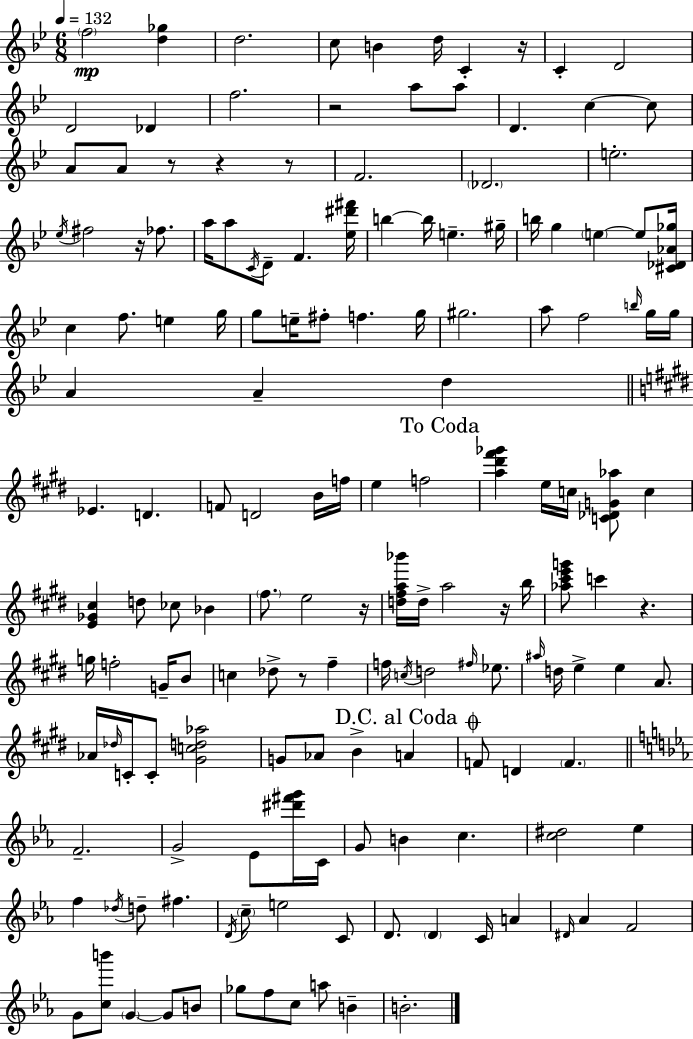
{
  \clef treble
  \numericTimeSignature
  \time 6/8
  \key g \minor
  \tempo 4 = 132
  \parenthesize f''2\mp <d'' ges''>4 | d''2. | c''8 b'4 d''16 c'4-. r16 | c'4-. d'2 | \break d'2 des'4 | f''2. | r2 a''8 a''8 | d'4. c''4~ c''8 | \break a'8 a'8 r8 r4 r8 | f'2. | \parenthesize des'2. | e''2.-. | \break \acciaccatura { ees''16 } fis''2 r16 fes''8. | a''16 a''8 \acciaccatura { c'16 } d'8-- f'4. <ees'' dis''' fis'''>16 | b''4~ b''16 e''4.-- gis''16-- | b''16 g''4 \parenthesize e''4~ e''8 <cis' des' aes' ges''>16 | \break c''4 f''8. e''4 g''16 | g''8 e''16-- fis''8-. f''4. g''16 | gis''2. | a''8 f''2 \grace { b''16 } g''16 g''16 | \break a'4 a'4-- d''4 | \bar "||" \break \key e \major ees'4. d'4. | f'8 d'2 b'16 f''16 | e''4 f''2 | \once \override Score.RehearsalMark.break-visibility = #begin-of-line-invisible \once \override Score.RehearsalMark.self-alignment-X = #RIGHT \mark "To Coda" <a'' dis''' fis''' ges'''>4 e''16 c''16 <c' des' g' aes''>8 c''4 | \break <e' ges' cis''>4 d''8 ces''8 bes'4 | \parenthesize fis''8. e''2 r16 | <d'' fis'' a'' bes'''>16 d''16-> a''2 r16 b''16 | <aes'' cis''' e''' g'''>8 c'''4 r4. | \break g''16 f''2-. g'16-- b'8 | c''4 des''8-> r8 fis''4-- | f''16 \acciaccatura { c''16 } d''2 \grace { fis''16 } ees''8. | \grace { ais''16 } d''16 e''4-> e''4 a'8. | \break aes'16 \grace { des''16 } c'16-. c'8-. <gis' c'' d'' aes''>2 | g'8 aes'8 b'4-> a'4 | \once \override Score.RehearsalMark.break-visibility = #begin-of-line-invisible \once \override Score.RehearsalMark.self-alignment-X = #RIGHT \mark "D.C. al Coda" <>^\markup { \musicglyph "scripts.coda" } f'8 d'4 \parenthesize f'4. | \bar "||" \break \key ees \major f'2.-- | g'2-> ees'8 <dis''' fis''' g'''>16 c'16 | g'8 b'4 c''4. | <c'' dis''>2 ees''4 | \break f''4 \acciaccatura { des''16 } d''8-- fis''4. | \acciaccatura { d'16 } \parenthesize c''8-- e''2 c'8 | d'8. \parenthesize d'4 c'16 a'4 | \grace { dis'16 } aes'4 f'2 | \break g'8 <c'' b'''>8 \parenthesize g'4~ g'8 b'8 | ges''8 f''8 c''8 a''8 b'4-- | b'2.-. | \bar "|."
}